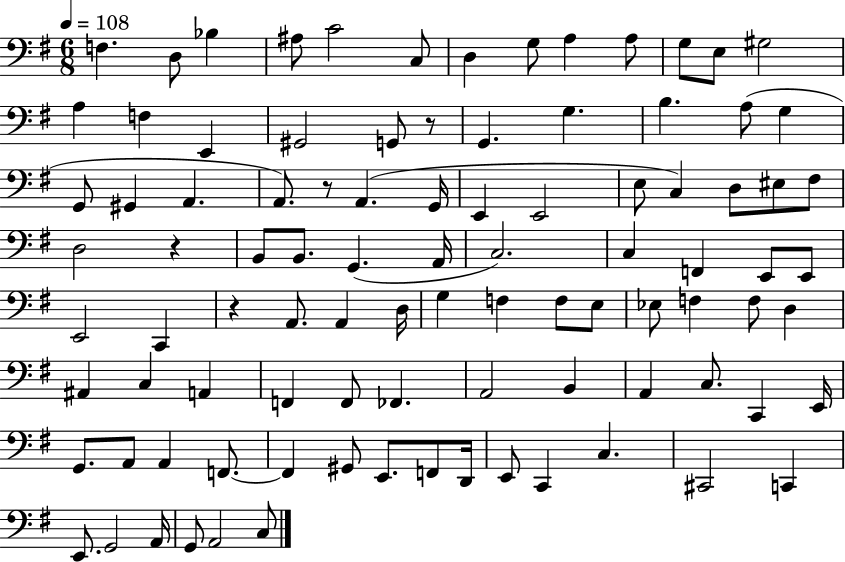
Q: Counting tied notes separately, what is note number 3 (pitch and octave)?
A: Bb3